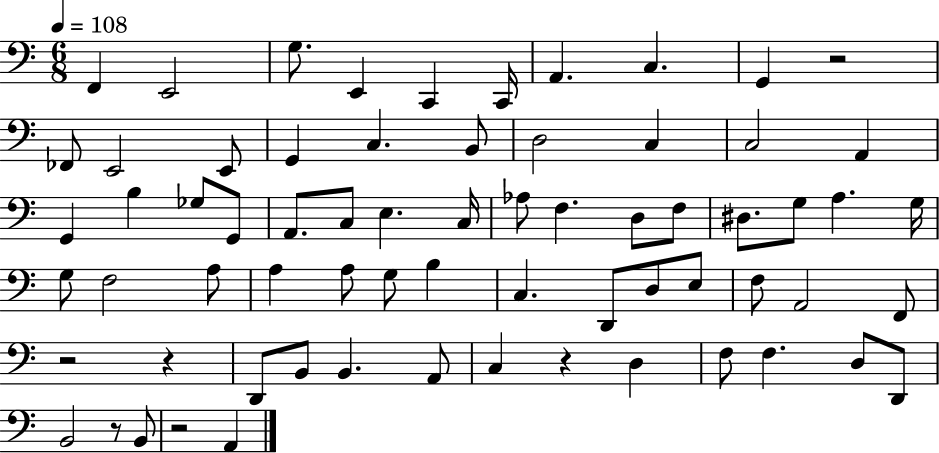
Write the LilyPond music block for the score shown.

{
  \clef bass
  \numericTimeSignature
  \time 6/8
  \key c \major
  \tempo 4 = 108
  f,4 e,2 | g8. e,4 c,4 c,16 | a,4. c4. | g,4 r2 | \break fes,8 e,2 e,8 | g,4 c4. b,8 | d2 c4 | c2 a,4 | \break g,4 b4 ges8 g,8 | a,8. c8 e4. c16 | aes8 f4. d8 f8 | dis8. g8 a4. g16 | \break g8 f2 a8 | a4 a8 g8 b4 | c4. d,8 d8 e8 | f8 a,2 f,8 | \break r2 r4 | d,8 b,8 b,4. a,8 | c4 r4 d4 | f8 f4. d8 d,8 | \break b,2 r8 b,8 | r2 a,4 | \bar "|."
}